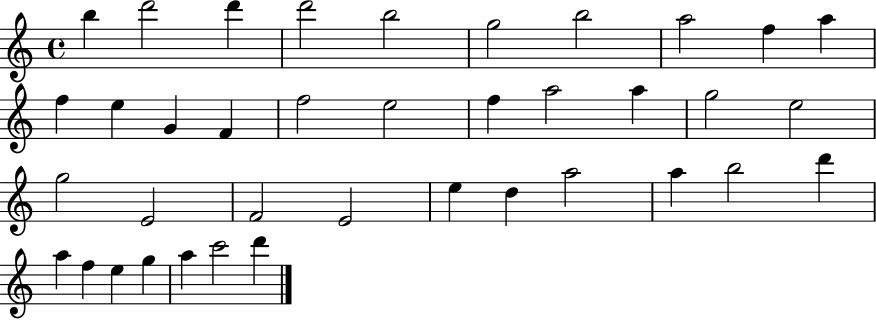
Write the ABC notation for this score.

X:1
T:
M:C
L:1/8
K:C
b2 d'4 d'2 | d'4 b4 | g4 b4 | a4 f2 a2 |
f2 e2 G2 F2 | f4 e4 | f2 a4 a2 | g4 e4 |
g4 E4 | F4 E4 | e2 d2 a4 | a2 b4 d'2 |
a2 f2 e2 g2 | a2 c'4 d'2 |]